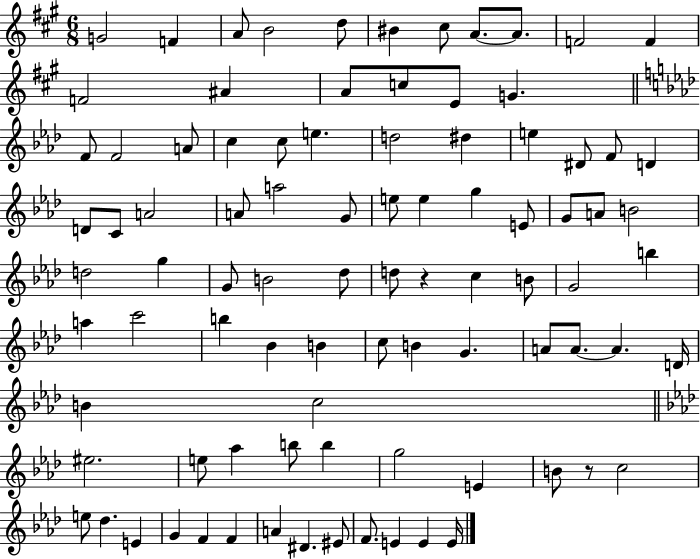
{
  \clef treble
  \numericTimeSignature
  \time 6/8
  \key a \major
  g'2 f'4 | a'8 b'2 d''8 | bis'4 cis''8 a'8.~ a'8. | f'2 f'4 | \break f'2 ais'4 | a'8 c''8 e'8 g'4. | \bar "||" \break \key aes \major f'8 f'2 a'8 | c''4 c''8 e''4. | d''2 dis''4 | e''4 dis'8 f'8 d'4 | \break d'8 c'8 a'2 | a'8 a''2 g'8 | e''8 e''4 g''4 e'8 | g'8 a'8 b'2 | \break d''2 g''4 | g'8 b'2 des''8 | d''8 r4 c''4 b'8 | g'2 b''4 | \break a''4 c'''2 | b''4 bes'4 b'4 | c''8 b'4 g'4. | a'8 a'8.~ a'4. d'16 | \break b'4 c''2 | \bar "||" \break \key aes \major eis''2. | e''8 aes''4 b''8 b''4 | g''2 e'4 | b'8 r8 c''2 | \break e''8 des''4. e'4 | g'4 f'4 f'4 | a'4 dis'4. eis'8 | f'8. e'4 e'4 e'16 | \break \bar "|."
}